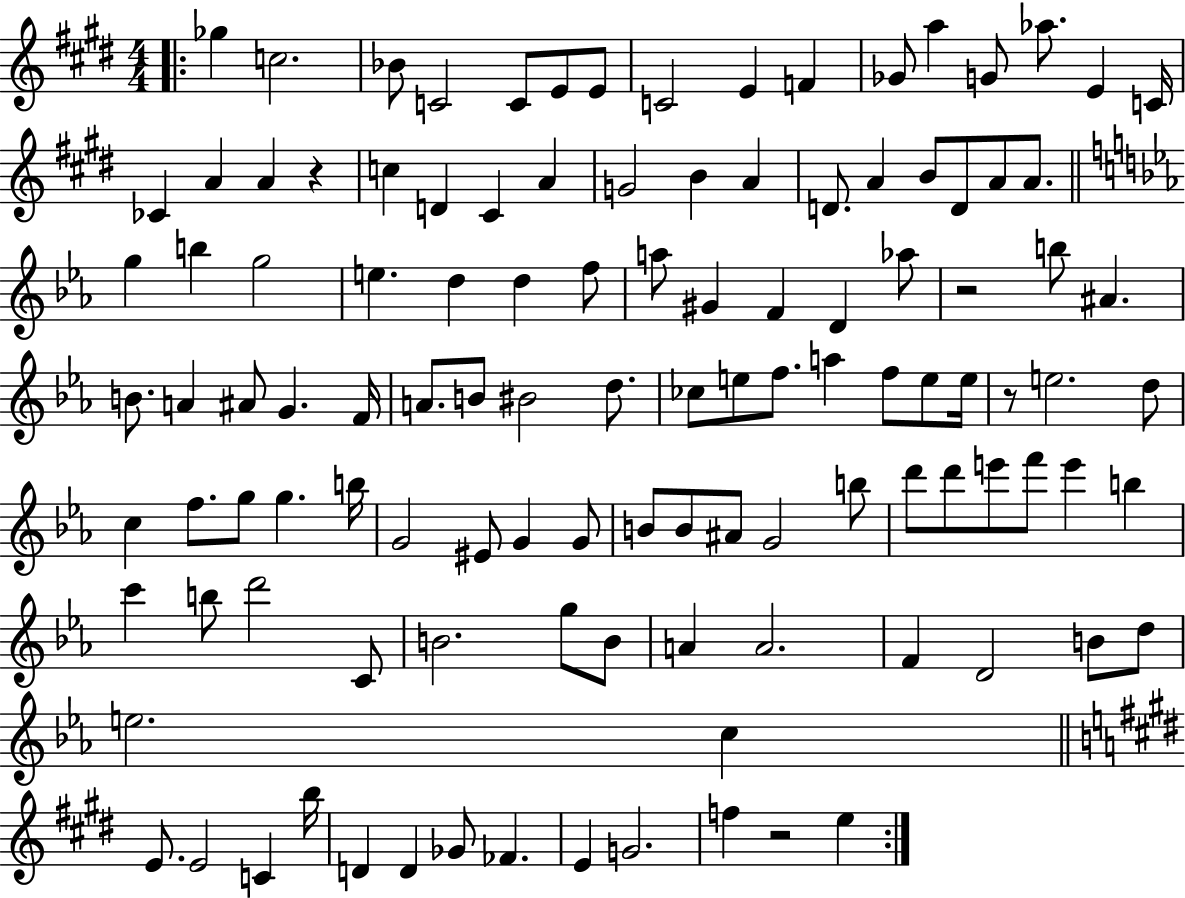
Gb5/q C5/h. Bb4/e C4/h C4/e E4/e E4/e C4/h E4/q F4/q Gb4/e A5/q G4/e Ab5/e. E4/q C4/s Cb4/q A4/q A4/q R/q C5/q D4/q C#4/q A4/q G4/h B4/q A4/q D4/e. A4/q B4/e D4/e A4/e A4/e. G5/q B5/q G5/h E5/q. D5/q D5/q F5/e A5/e G#4/q F4/q D4/q Ab5/e R/h B5/e A#4/q. B4/e. A4/q A#4/e G4/q. F4/s A4/e. B4/e B#4/h D5/e. Cb5/e E5/e F5/e. A5/q F5/e E5/e E5/s R/e E5/h. D5/e C5/q F5/e. G5/e G5/q. B5/s G4/h E#4/e G4/q G4/e B4/e B4/e A#4/e G4/h B5/e D6/e D6/e E6/e F6/e E6/q B5/q C6/q B5/e D6/h C4/e B4/h. G5/e B4/e A4/q A4/h. F4/q D4/h B4/e D5/e E5/h. C5/q E4/e. E4/h C4/q B5/s D4/q D4/q Gb4/e Fb4/q. E4/q G4/h. F5/q R/h E5/q